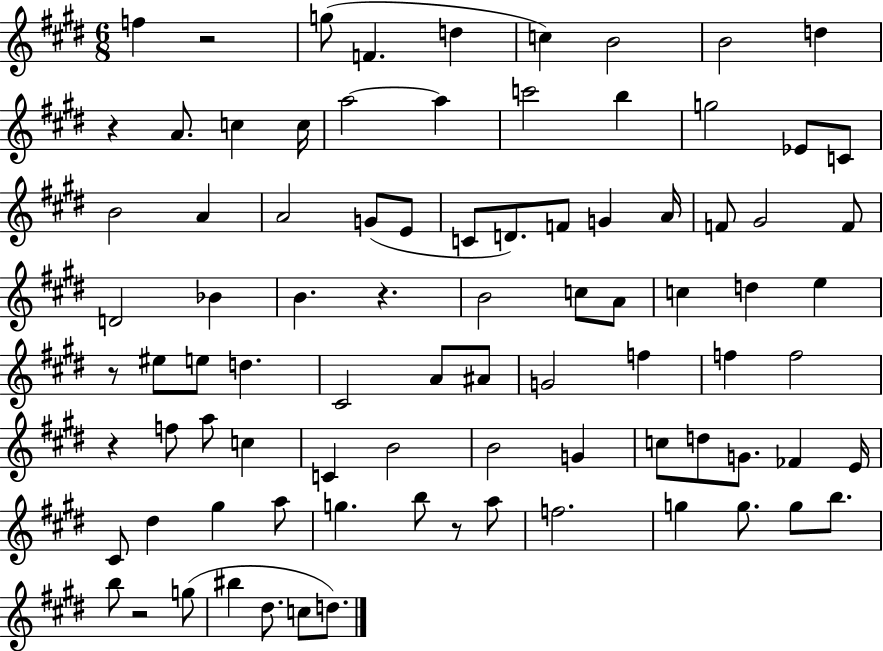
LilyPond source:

{
  \clef treble
  \numericTimeSignature
  \time 6/8
  \key e \major
  f''4 r2 | g''8( f'4. d''4 | c''4) b'2 | b'2 d''4 | \break r4 a'8. c''4 c''16 | a''2~ a''4 | c'''2 b''4 | g''2 ees'8 c'8 | \break b'2 a'4 | a'2 g'8( e'8 | c'8 d'8.) f'8 g'4 a'16 | f'8 gis'2 f'8 | \break d'2 bes'4 | b'4. r4. | b'2 c''8 a'8 | c''4 d''4 e''4 | \break r8 eis''8 e''8 d''4. | cis'2 a'8 ais'8 | g'2 f''4 | f''4 f''2 | \break r4 f''8 a''8 c''4 | c'4 b'2 | b'2 g'4 | c''8 d''8 g'8. fes'4 e'16 | \break cis'8 dis''4 gis''4 a''8 | g''4. b''8 r8 a''8 | f''2. | g''4 g''8. g''8 b''8. | \break b''8 r2 g''8( | bis''4 dis''8. c''8 d''8.) | \bar "|."
}